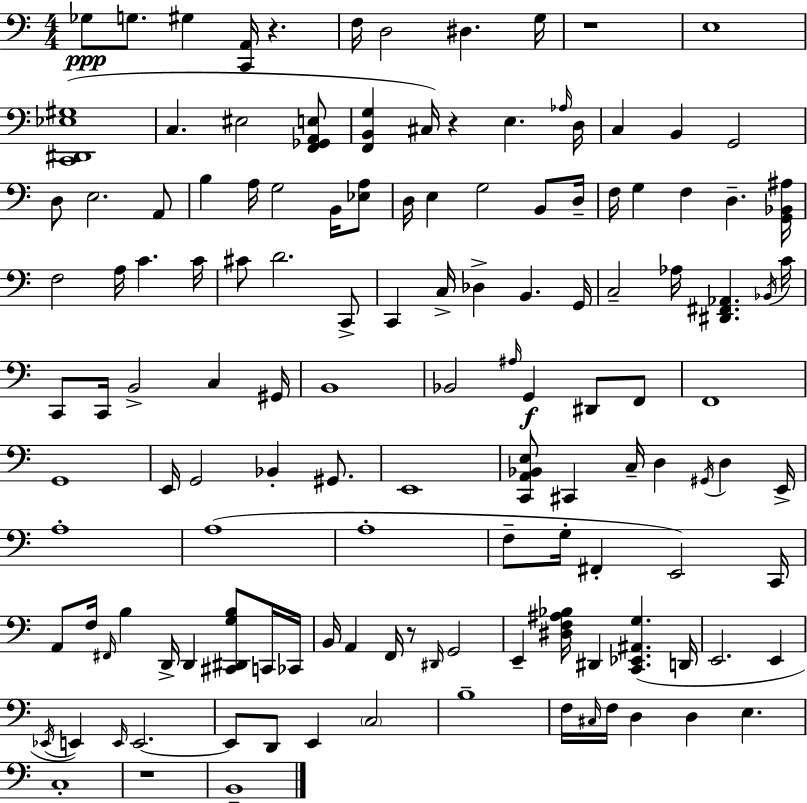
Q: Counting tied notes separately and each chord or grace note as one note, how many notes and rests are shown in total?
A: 132